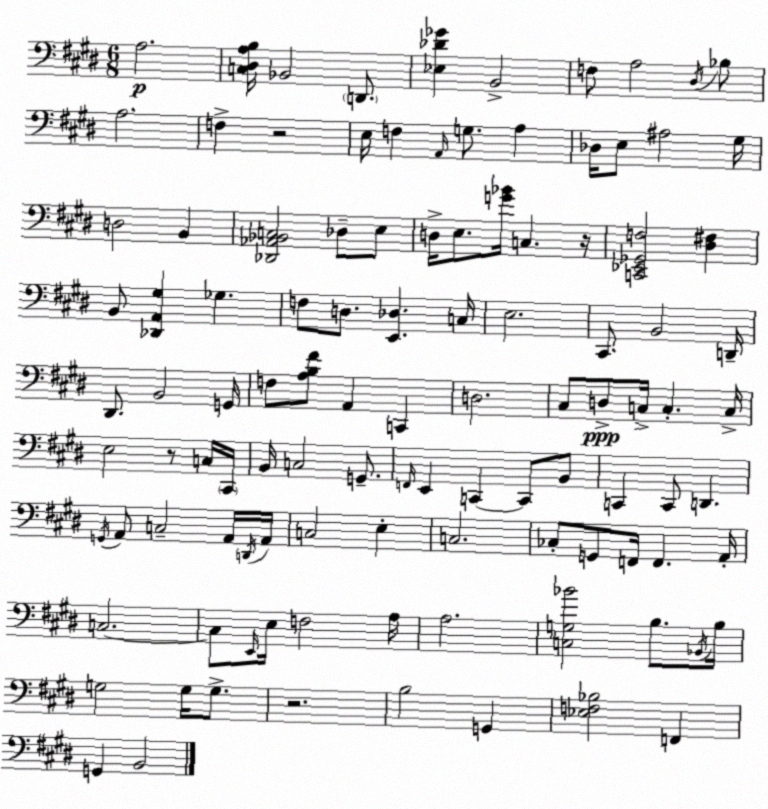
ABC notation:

X:1
T:
M:6/8
L:1/8
K:E clef=bass
!p!A,6 | [=C,D,A,B,]/2 _B,,4 =D,,3/2 | [_E,_D_G]2 !accent!B,,4 | =F, A,4 {/D,/2} _B, |
A,6 | !accent!=F,2 z4 | E,/2 =F,2 {A,,/2} =G,3/2 A,2 | _D,/2 E, ^A,4 G,/2 |
=D,4 B,,2 | [_D,,_A,,_B,,=C,]4 !tenuto!_D, E, | !accent!=D,/2 E,3/2 [=G_B]/2 =C,3 z/2 | [=C,,_E,,_G,,=F,]4 [D,^F,]2 |
B,, [_D,,A,,G,]2 _G,3 | =F, =D,3/2 [E,,_D,]3 =C,/2 | E,6 | C,,3/2 B,,4 !tenuto!=D,,/2 |
D,,3/2 B,,4 =G,,/2 | =F, [A,B,^F] A,,2 =C,,2 | =D,6 | C, !ppp!!accent!=D, !accent!=C,/2 .=C,3 !accent!=C,/2 |
E,4 z =C,/2 ^C,,/2 | B,,/2 =C,4 !tenuto!=G,,3/2 | {=F,,/2} E,,2 =C,,2- =C,, B,, | =C,,2 =C,, =D,,3 |
{/=G,,/2} A,, !tenuto!=C,4 A,,/2 {/=D,,/2} A,,/2 | =C,4 .E,2 | =C,6 | ._C, =G,, =F,,/2 =F,,3 .A,,/2 |
=C,6- | =C, {E,,/2} E,/2 =F,4 A,/2 | A,6 | [=C,=G,_B]4 =B,3/2 {/_B,,/2} =B,/2 |
=G,4 =G,/2 !accent!=G,3/2 | z6 | B,4 =G,,2 | [_E,=F,_B,]4 =F,,2 |
=G,,2 B,,4 |]